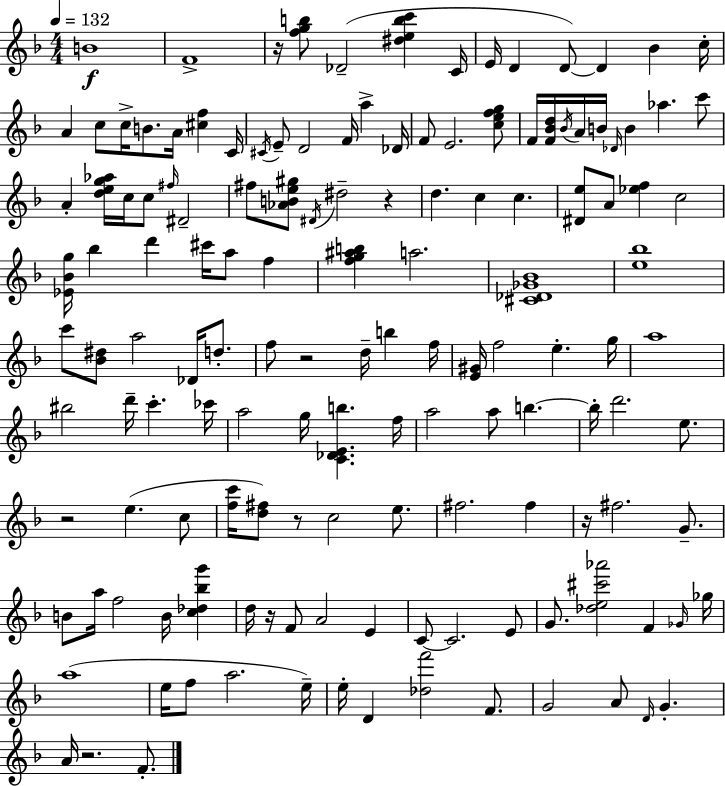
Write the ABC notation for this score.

X:1
T:
M:4/4
L:1/8
Q:1/4=132
K:Dm
!f!=B8 | !accent!F8 | z/2 [fg=b] (!tenuto!_D4 [^de=bc']2 C/2 | E/2 D2 D-) D2 B2 .c/2 |
A2 c !accent!c/2 =B3/2 A/2 [^cf]2 =C/2 | {/^C/2} !tenuto!E D4 F/2 !accent!a2 _D/2 | F E6 [cefg] | F/2 [FBd]/2 {/B/2} A/2 =B/2 {_D/2} =B2 _a3 c' |
.A2 [deg_a]/2 c/2 c {^f/2} !tenuto!^D4 | ^f [_A=Be^g] {/^D/2} !tenuto!^d4 z2 | d3 c2 c3 | [^De] A [_ef]2 c4 |
[_EBg]/2 b2 d'2 ^c'/2 a f2 | [fg^a=b]2 =a6 | [^C_D_GB]8 | [eb]8 |
c' [B^d] a4 _D/2 .=d3/2 | f z4 !tenuto!d/2 =b2 f/2 | [E^G]/2 f4 .e3 =g/2 | a8 |
^b4 !tenuto!d'/2 .c'3 _c'/2 | a4 g/2 [C_DE=b]3 f/2 | a4 a =b3- | .=b/2 d'6 e3/2 |
z4 (e3 c | [fc']/2 [d^f]) z c4 e3/2 | ^f6 ^f2 | z/2 ^f6 !tenuto!G3/2 |
=B a/2 f4 =B/2 [c_d_bg']2 | d/2 z/2 F A4 E2 | C- C6 E | G3/2 [_de^c'_a']4 F2 {_G/2} _g/2 |
(a8 | e/2 f a6 !tenuto!e/2) | .e/2 D2 [_df']4 F3/2 | G4 A {D/2} .G3 |
A/2 z6 .F3/2 |]